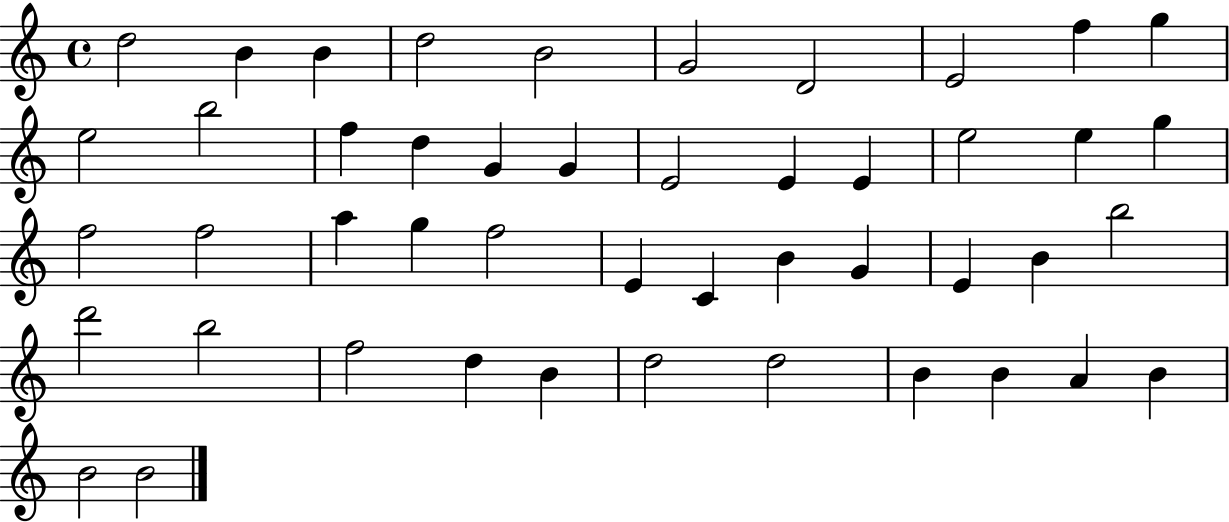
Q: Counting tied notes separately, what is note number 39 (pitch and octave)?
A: B4